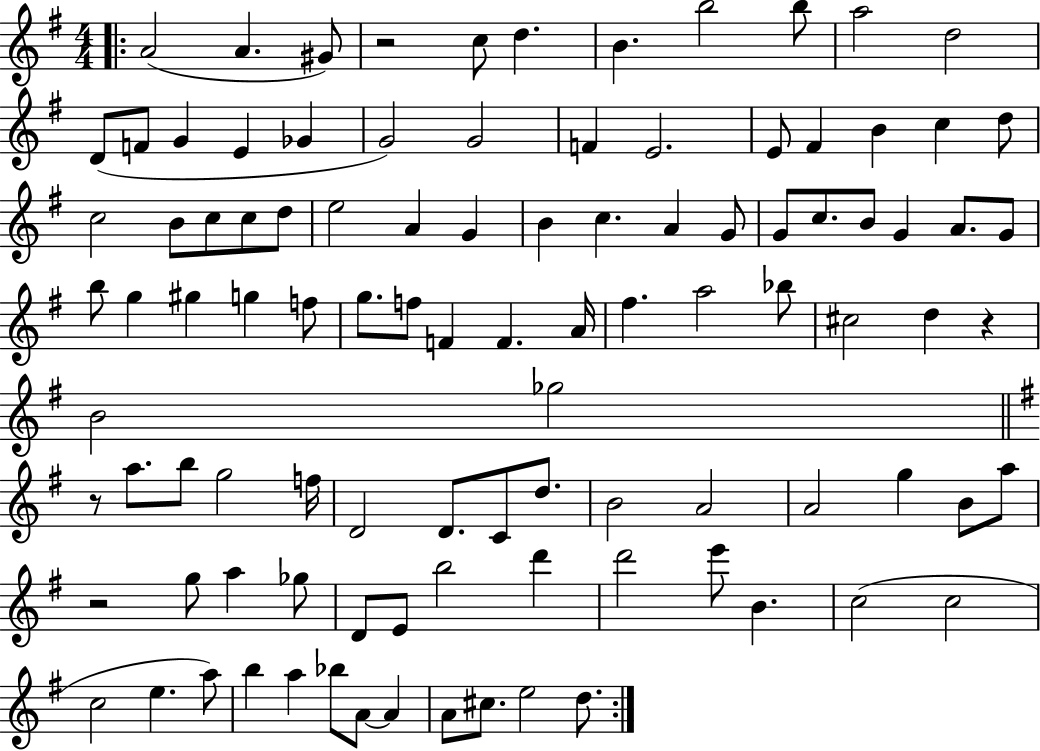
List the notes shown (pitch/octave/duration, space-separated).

A4/h A4/q. G#4/e R/h C5/e D5/q. B4/q. B5/h B5/e A5/h D5/h D4/e F4/e G4/q E4/q Gb4/q G4/h G4/h F4/q E4/h. E4/e F#4/q B4/q C5/q D5/e C5/h B4/e C5/e C5/e D5/e E5/h A4/q G4/q B4/q C5/q. A4/q G4/e G4/e C5/e. B4/e G4/q A4/e. G4/e B5/e G5/q G#5/q G5/q F5/e G5/e. F5/e F4/q F4/q. A4/s F#5/q. A5/h Bb5/e C#5/h D5/q R/q B4/h Gb5/h R/e A5/e. B5/e G5/h F5/s D4/h D4/e. C4/e D5/e. B4/h A4/h A4/h G5/q B4/e A5/e R/h G5/e A5/q Gb5/e D4/e E4/e B5/h D6/q D6/h E6/e B4/q. C5/h C5/h C5/h E5/q. A5/e B5/q A5/q Bb5/e A4/e A4/q A4/e C#5/e. E5/h D5/e.